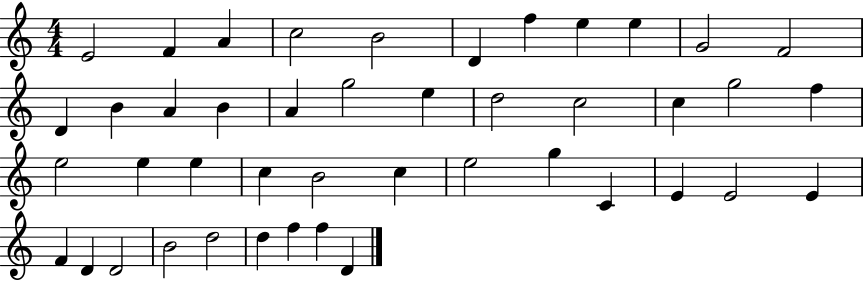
E4/h F4/q A4/q C5/h B4/h D4/q F5/q E5/q E5/q G4/h F4/h D4/q B4/q A4/q B4/q A4/q G5/h E5/q D5/h C5/h C5/q G5/h F5/q E5/h E5/q E5/q C5/q B4/h C5/q E5/h G5/q C4/q E4/q E4/h E4/q F4/q D4/q D4/h B4/h D5/h D5/q F5/q F5/q D4/q